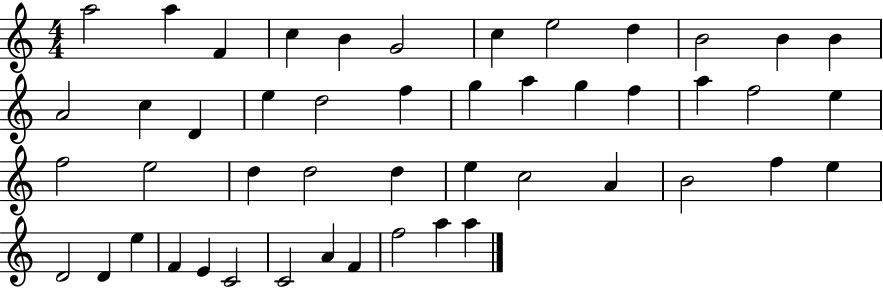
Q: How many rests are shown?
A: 0